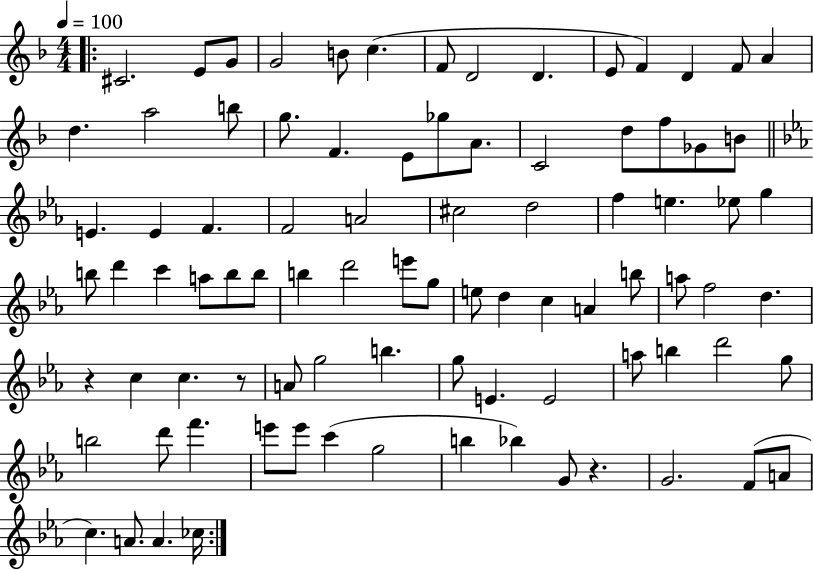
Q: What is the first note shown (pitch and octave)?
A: C#4